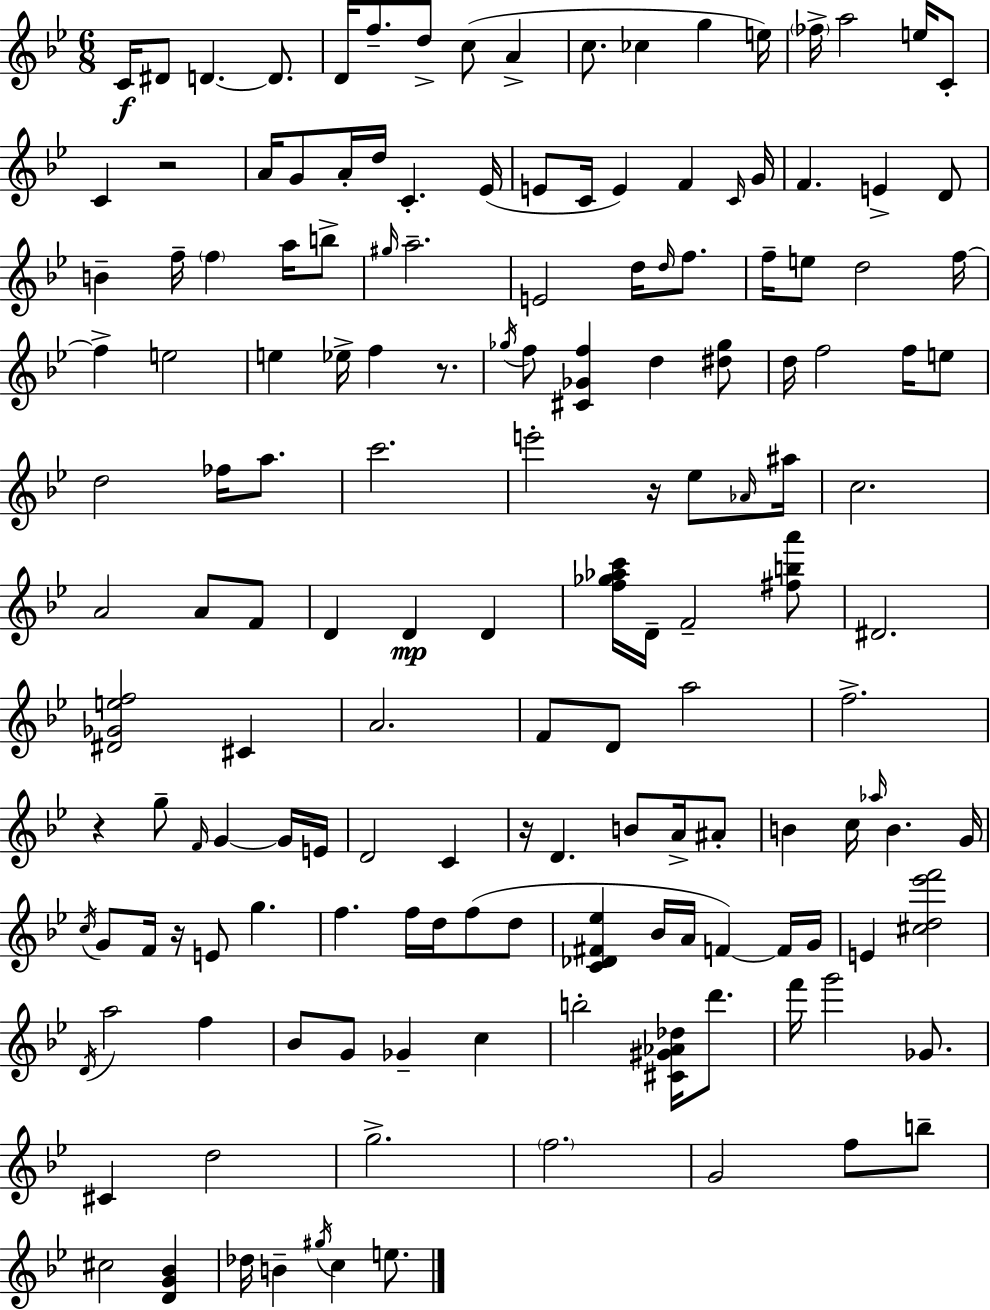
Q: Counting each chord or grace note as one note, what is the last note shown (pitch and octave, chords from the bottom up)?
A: E5